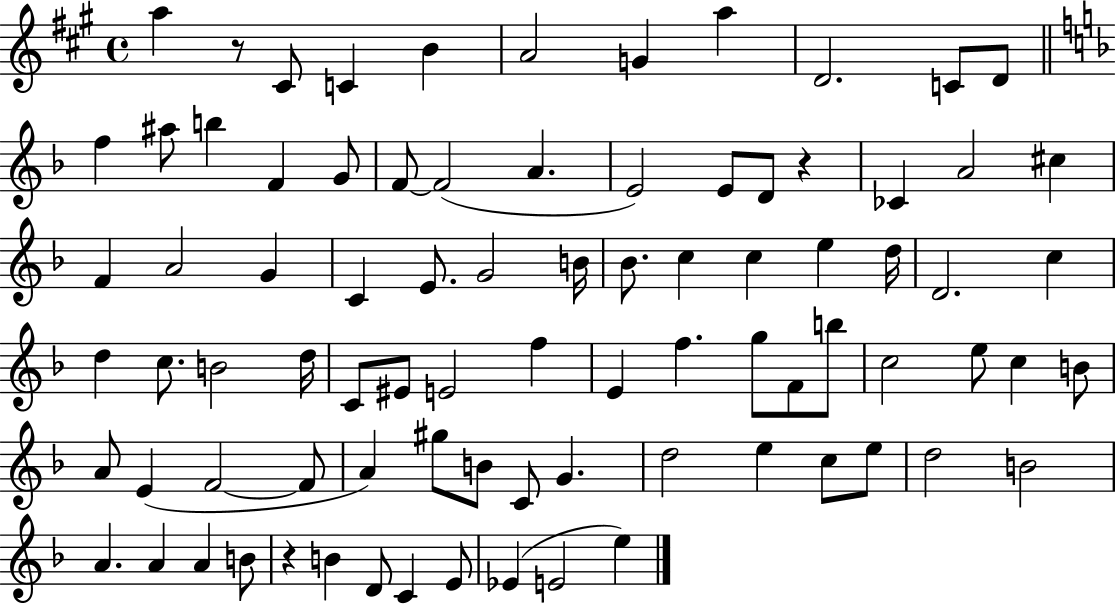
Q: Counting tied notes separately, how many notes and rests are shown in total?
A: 84